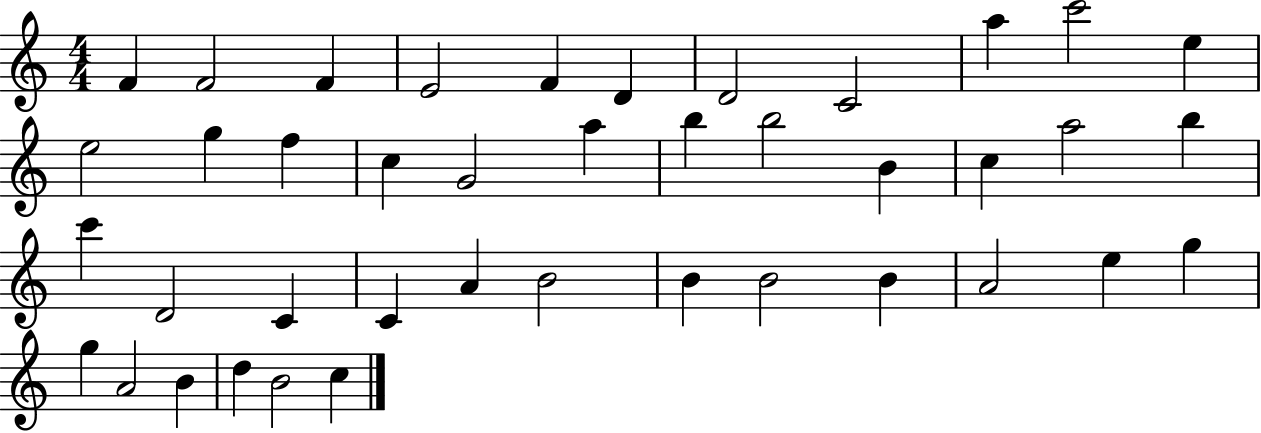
F4/q F4/h F4/q E4/h F4/q D4/q D4/h C4/h A5/q C6/h E5/q E5/h G5/q F5/q C5/q G4/h A5/q B5/q B5/h B4/q C5/q A5/h B5/q C6/q D4/h C4/q C4/q A4/q B4/h B4/q B4/h B4/q A4/h E5/q G5/q G5/q A4/h B4/q D5/q B4/h C5/q